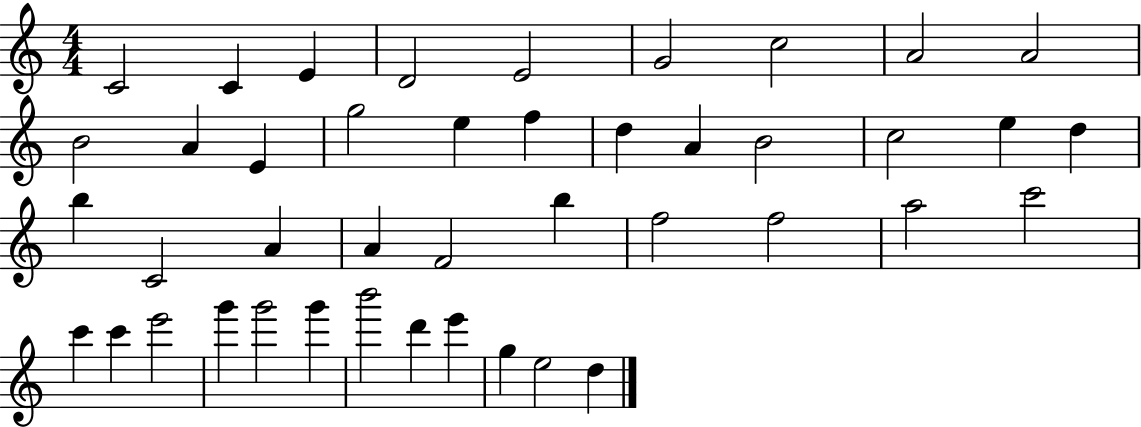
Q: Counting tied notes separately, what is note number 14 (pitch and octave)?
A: E5